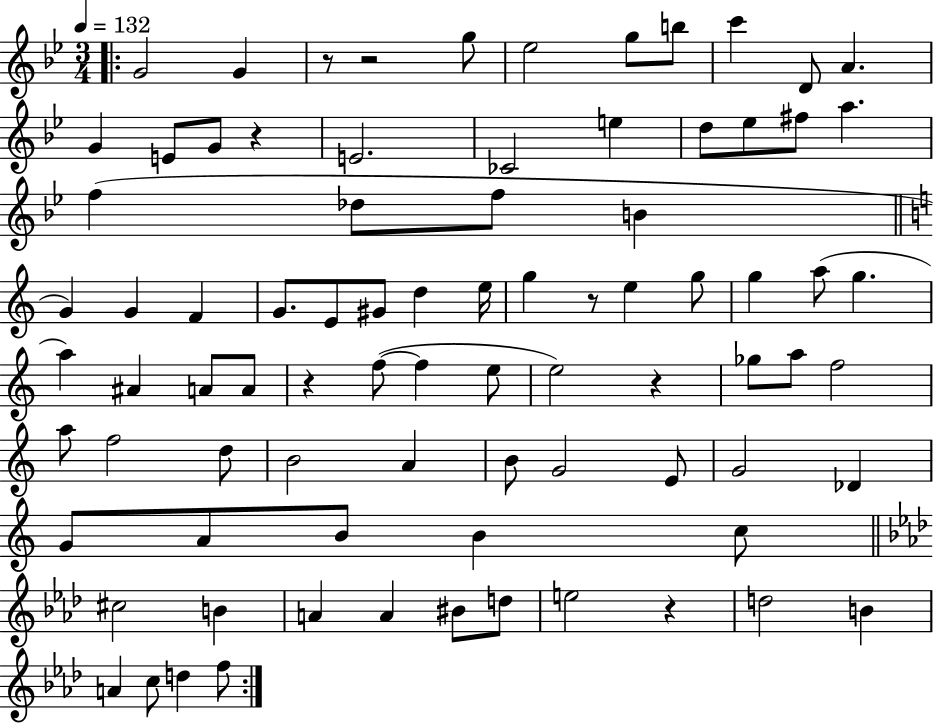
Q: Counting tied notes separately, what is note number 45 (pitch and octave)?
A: E5